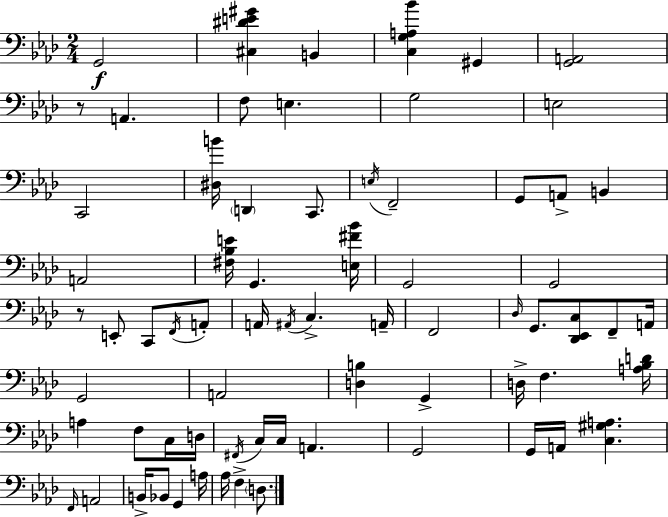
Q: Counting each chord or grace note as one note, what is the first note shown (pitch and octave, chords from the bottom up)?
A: G2